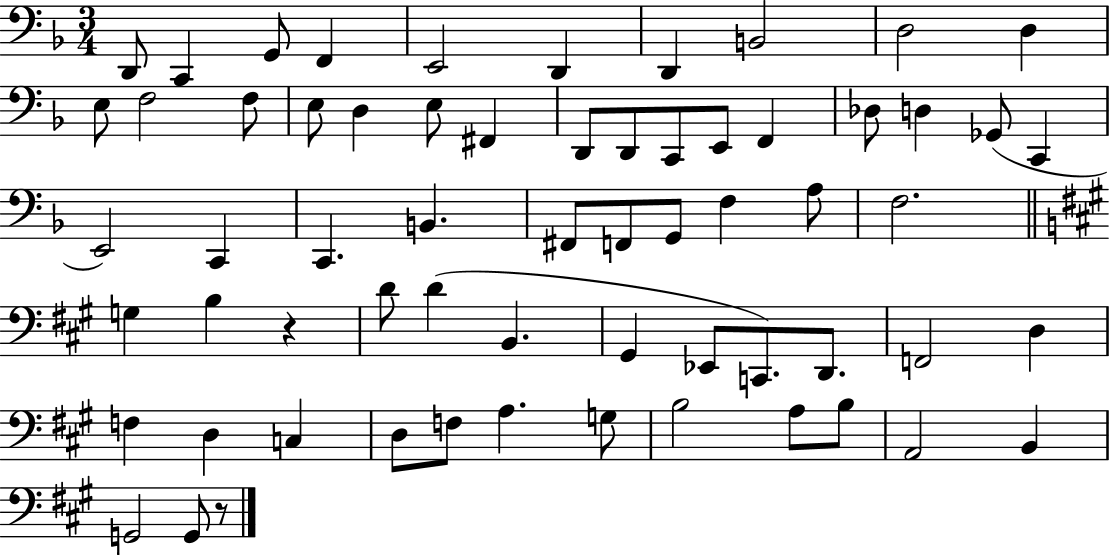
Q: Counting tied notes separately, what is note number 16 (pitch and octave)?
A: E3